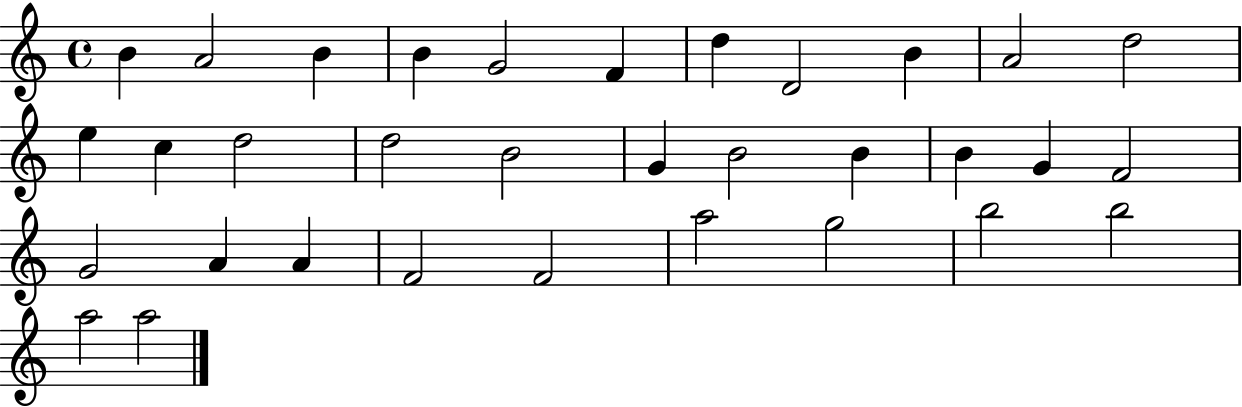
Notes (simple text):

B4/q A4/h B4/q B4/q G4/h F4/q D5/q D4/h B4/q A4/h D5/h E5/q C5/q D5/h D5/h B4/h G4/q B4/h B4/q B4/q G4/q F4/h G4/h A4/q A4/q F4/h F4/h A5/h G5/h B5/h B5/h A5/h A5/h